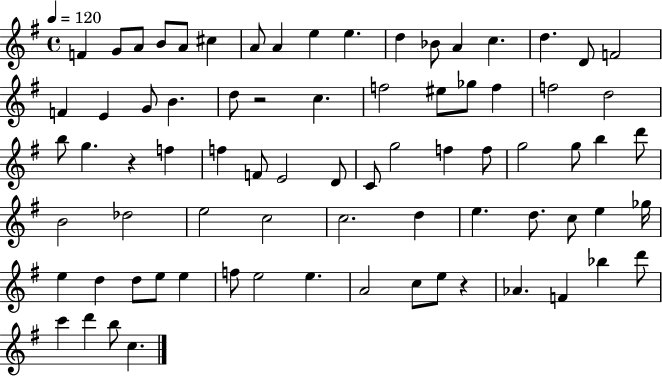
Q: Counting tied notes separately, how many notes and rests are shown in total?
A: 77